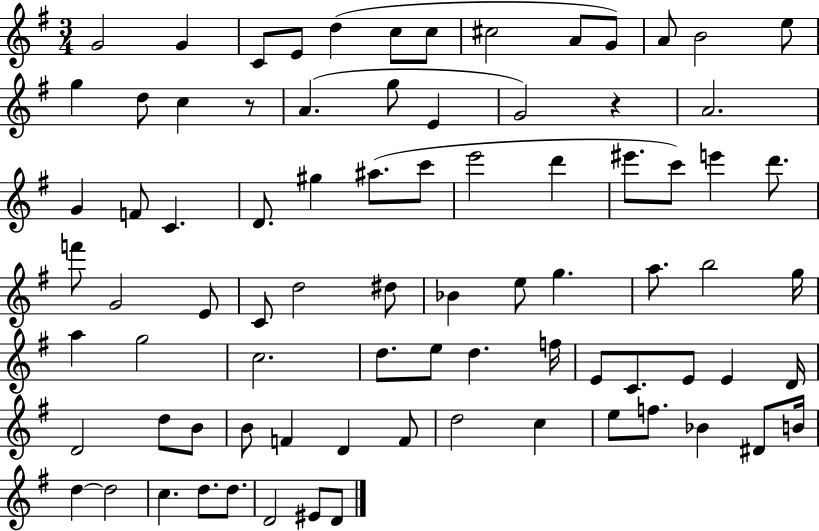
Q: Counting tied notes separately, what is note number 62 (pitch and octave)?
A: B4